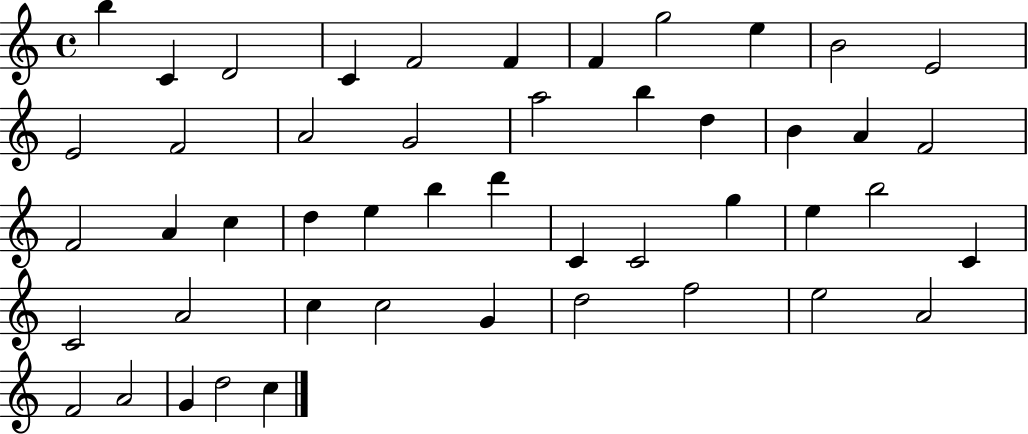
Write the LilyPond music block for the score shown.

{
  \clef treble
  \time 4/4
  \defaultTimeSignature
  \key c \major
  b''4 c'4 d'2 | c'4 f'2 f'4 | f'4 g''2 e''4 | b'2 e'2 | \break e'2 f'2 | a'2 g'2 | a''2 b''4 d''4 | b'4 a'4 f'2 | \break f'2 a'4 c''4 | d''4 e''4 b''4 d'''4 | c'4 c'2 g''4 | e''4 b''2 c'4 | \break c'2 a'2 | c''4 c''2 g'4 | d''2 f''2 | e''2 a'2 | \break f'2 a'2 | g'4 d''2 c''4 | \bar "|."
}